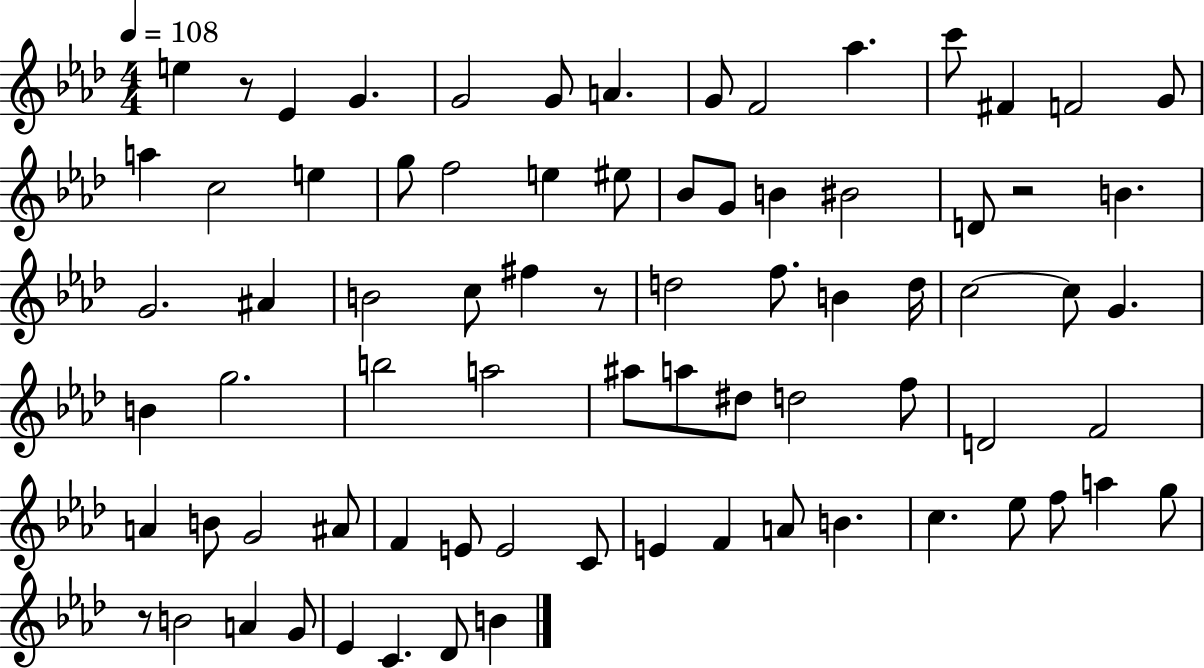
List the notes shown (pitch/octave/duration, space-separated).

E5/q R/e Eb4/q G4/q. G4/h G4/e A4/q. G4/e F4/h Ab5/q. C6/e F#4/q F4/h G4/e A5/q C5/h E5/q G5/e F5/h E5/q E#5/e Bb4/e G4/e B4/q B#4/h D4/e R/h B4/q. G4/h. A#4/q B4/h C5/e F#5/q R/e D5/h F5/e. B4/q D5/s C5/h C5/e G4/q. B4/q G5/h. B5/h A5/h A#5/e A5/e D#5/e D5/h F5/e D4/h F4/h A4/q B4/e G4/h A#4/e F4/q E4/e E4/h C4/e E4/q F4/q A4/e B4/q. C5/q. Eb5/e F5/e A5/q G5/e R/e B4/h A4/q G4/e Eb4/q C4/q. Db4/e B4/q